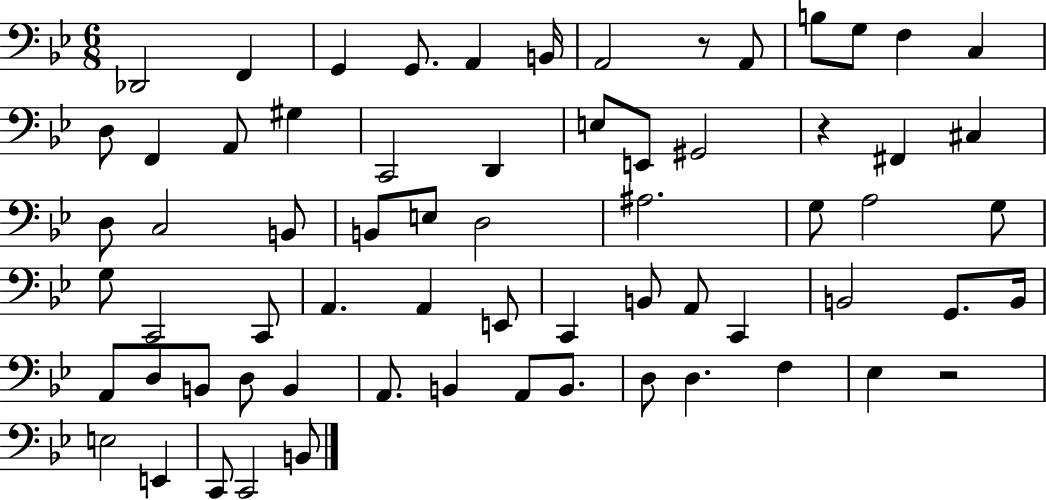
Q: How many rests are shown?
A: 3